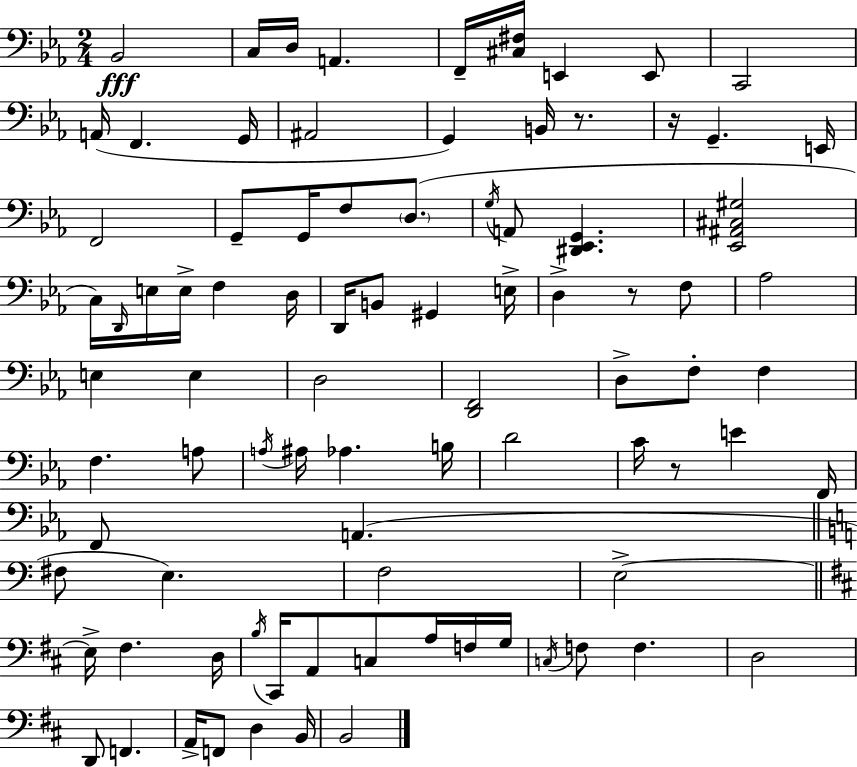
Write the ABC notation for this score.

X:1
T:
M:2/4
L:1/8
K:Eb clef=bass
!fff!B,,4 | C,/2 D,/2 =A,,3 | !tenuto!F,,/2 [^C,^F,]/2 =E,,2 =E,, | C,,4 |
(=A,,/2 F,,3 G,,/2 | ^A,,4 | G,,2) =B,,/2 z3/2 | z/2 !tenuto!G,,3 =E,,/2 |
F,,4 | !tenuto!G,, G,,/2 F, (D,3/2 | {/G,/2} =A,, [^D,,E,,G,,]3 | [E,,^A,,^C,^G,]4 |
C,/2) {D,,/2} =E,/2 !accent!=E,/2 F,2 D,/2 | D,,/2 =B,, ^G,,2 !accent!=E,/2 | !accent!D,2 z F, | A,4 |
=E,2 =E,2 | D,4 | [D,,F,,]4 | !accent!D, .F, F,2 |
F,3 =A, | {/=A,/2} ^A,/2 _A,3 =B,/2 | D4 | C/2 z =E2 F,,/2 |
F,, (=A,,3 ||
K:Am clef=bass
^F, E,3) | F,4 | !accent!E,4- ||
K:Bm clef=bass
!accent!E,/2 F,3 D,/2 | {/B,/2} C,,/2 A,, =C, A,/2 =F,/2 G,/2 | {/=C,/2} =F, =F,3 | D,4 |
D,, =F,,3 | !accent!A,,/2 =F,, D,2 B,,/2 | B,,4 |]